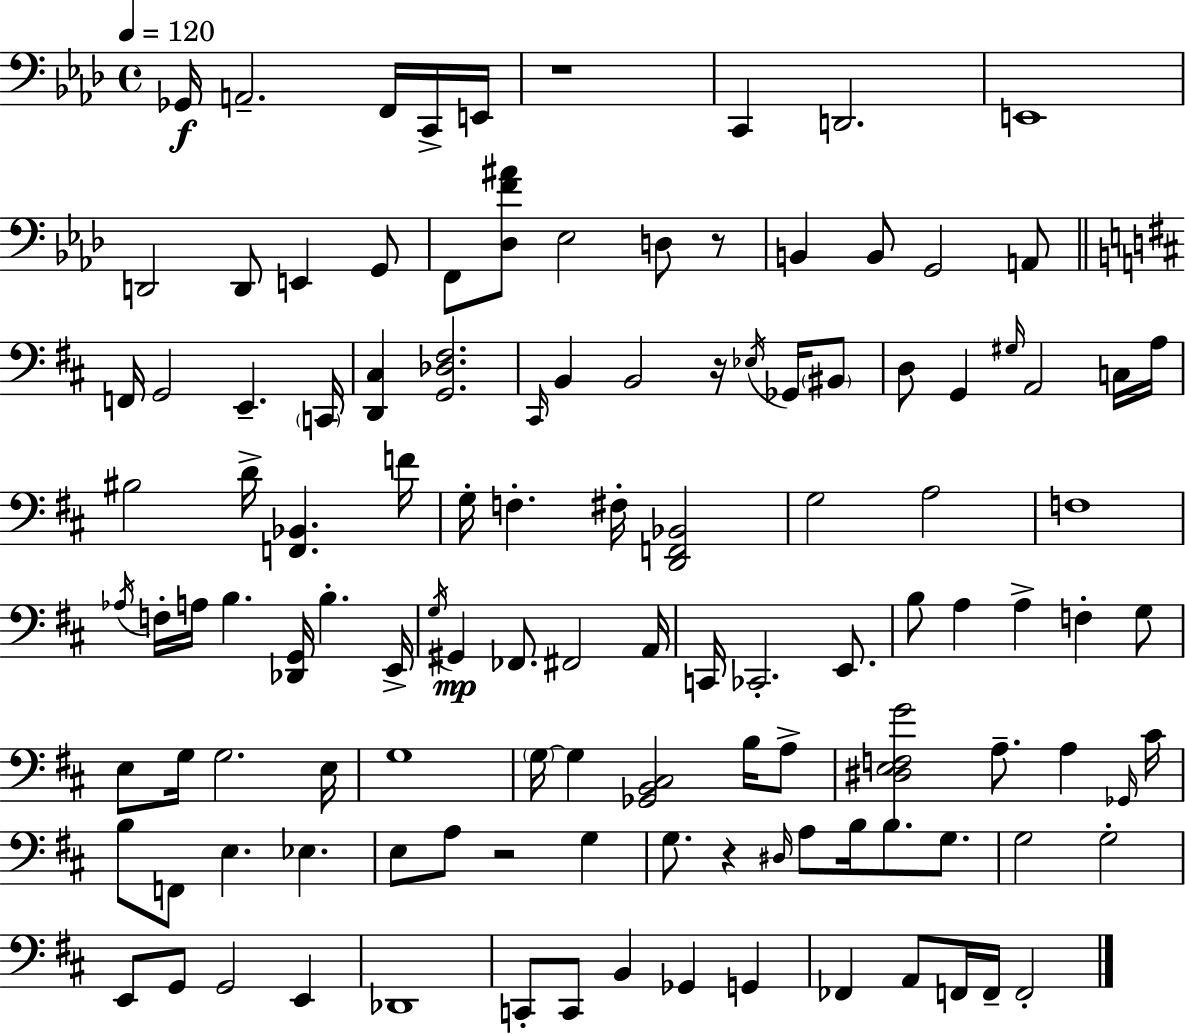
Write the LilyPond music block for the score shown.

{
  \clef bass
  \time 4/4
  \defaultTimeSignature
  \key f \minor
  \tempo 4 = 120
  ges,16\f a,2.-- f,16 c,16-> e,16 | r1 | c,4 d,2. | e,1 | \break d,2 d,8 e,4 g,8 | f,8 <des f' ais'>8 ees2 d8 r8 | b,4 b,8 g,2 a,8 | \bar "||" \break \key d \major f,16 g,2 e,4.-- \parenthesize c,16 | <d, cis>4 <g, des fis>2. | \grace { cis,16 } b,4 b,2 r16 \acciaccatura { ees16 } ges,16 \parenthesize bis,8 | d8 g,4 \grace { gis16 } a,2 c16 a16 | \break bis2 d'16-> <f, bes,>4. f'16 | g16-. f4.-. fis16-. <d, f, bes,>2 | g2 a2 | f1 | \break \acciaccatura { aes16 } f16-. a16 b4. <des, g,>16 b4.-. e,16-> | \acciaccatura { g16 }\mp gis,4 fes,8. fis,2 a,16 | c,16 ces,2.-. e,8. | b8 a4 a4-> f4-. g8 | \break e8 g16 g2. e16 | g1 | \parenthesize g16~ g4 <ges, b, cis>2 b16 a8-> | <dis e f g'>2 a8.-- a4 \grace { ges,16 } cis'16 | \break b8 f,8 e4. ees4. | e8 a8 r2 g4 | g8. r4 \grace { dis16 } a8 b16 b8. g8. | g2 g2-. | \break e,8 g,8 g,2 e,4 | des,1 | c,8-. c,8 b,4 ges,4 g,4 | fes,4 a,8 f,16 f,16-- f,2-. | \break \bar "|."
}